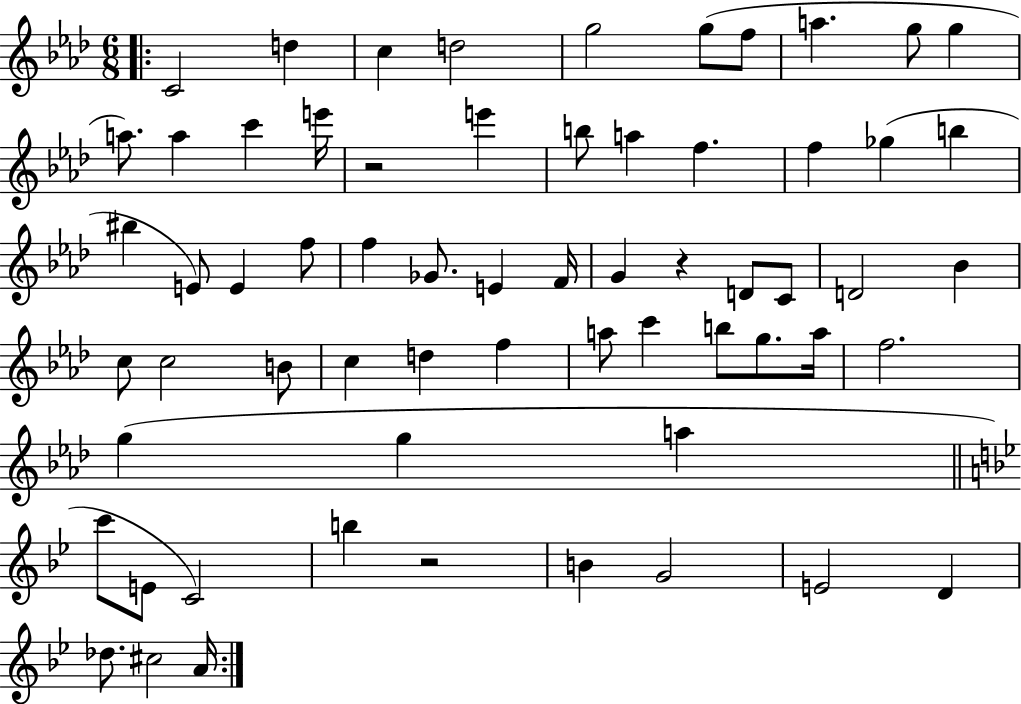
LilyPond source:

{
  \clef treble
  \numericTimeSignature
  \time 6/8
  \key aes \major
  \repeat volta 2 { \bar ".|:" c'2 d''4 | c''4 d''2 | g''2 g''8( f''8 | a''4. g''8 g''4 | \break a''8.) a''4 c'''4 e'''16 | r2 e'''4 | b''8 a''4 f''4. | f''4 ges''4( b''4 | \break bis''4 e'8) e'4 f''8 | f''4 ges'8. e'4 f'16 | g'4 r4 d'8 c'8 | d'2 bes'4 | \break c''8 c''2 b'8 | c''4 d''4 f''4 | a''8 c'''4 b''8 g''8. a''16 | f''2. | \break g''4( g''4 a''4 | \bar "||" \break \key bes \major c'''8 e'8 c'2) | b''4 r2 | b'4 g'2 | e'2 d'4 | \break des''8. cis''2 a'16 | }
}